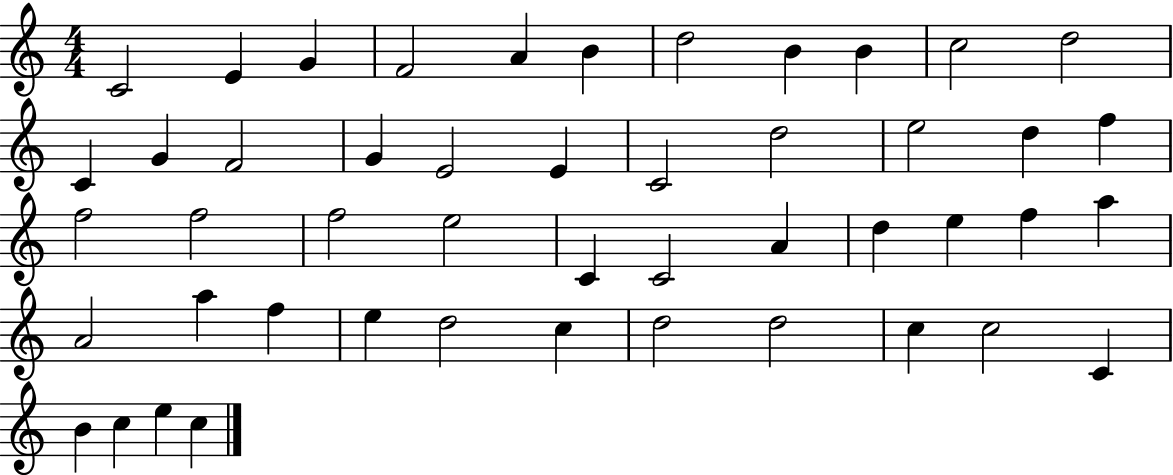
{
  \clef treble
  \numericTimeSignature
  \time 4/4
  \key c \major
  c'2 e'4 g'4 | f'2 a'4 b'4 | d''2 b'4 b'4 | c''2 d''2 | \break c'4 g'4 f'2 | g'4 e'2 e'4 | c'2 d''2 | e''2 d''4 f''4 | \break f''2 f''2 | f''2 e''2 | c'4 c'2 a'4 | d''4 e''4 f''4 a''4 | \break a'2 a''4 f''4 | e''4 d''2 c''4 | d''2 d''2 | c''4 c''2 c'4 | \break b'4 c''4 e''4 c''4 | \bar "|."
}